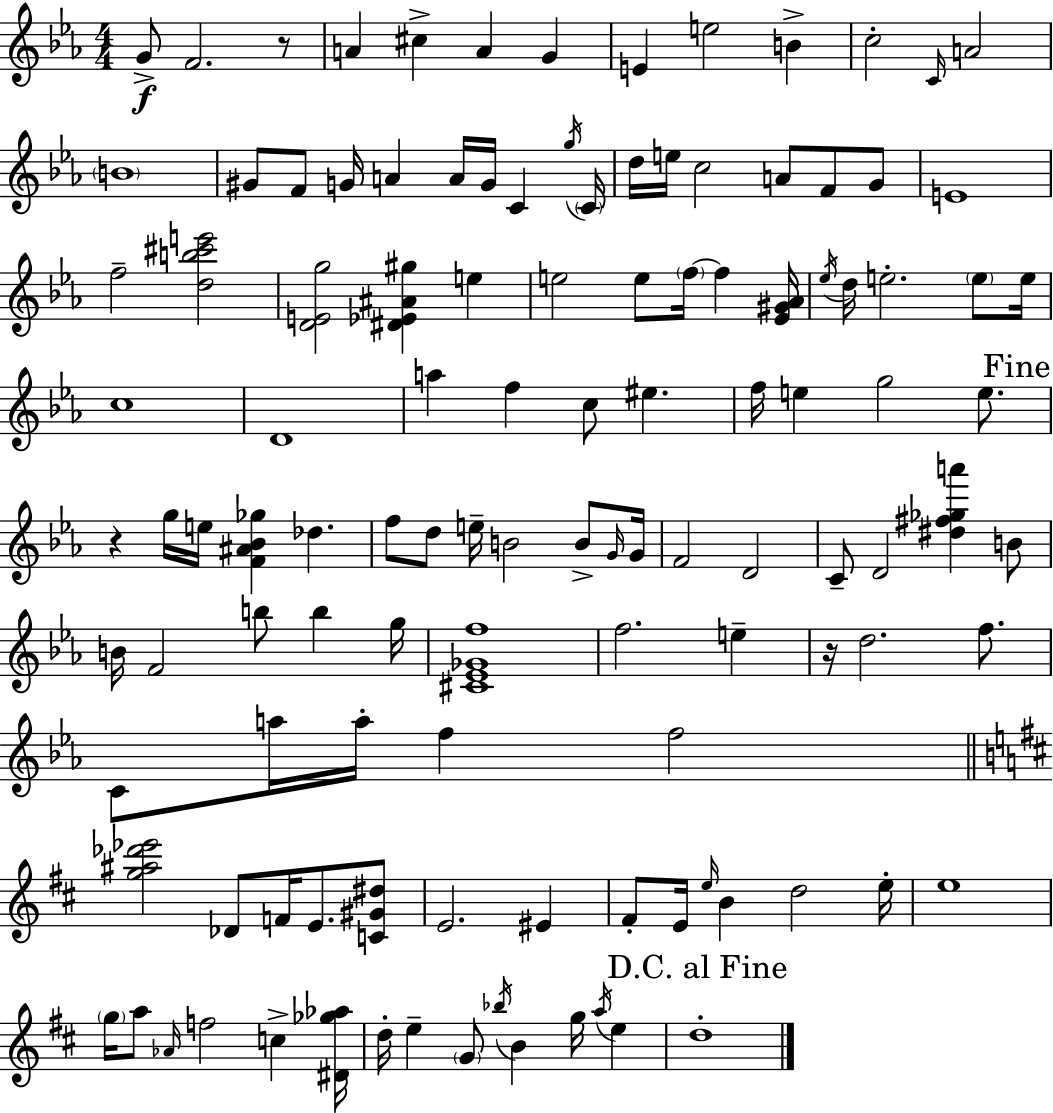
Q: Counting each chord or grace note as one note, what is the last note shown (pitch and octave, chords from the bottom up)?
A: D5